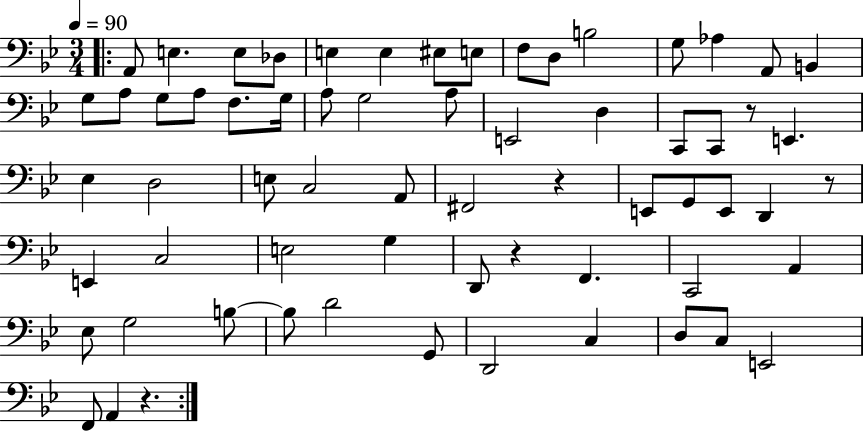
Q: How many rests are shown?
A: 5